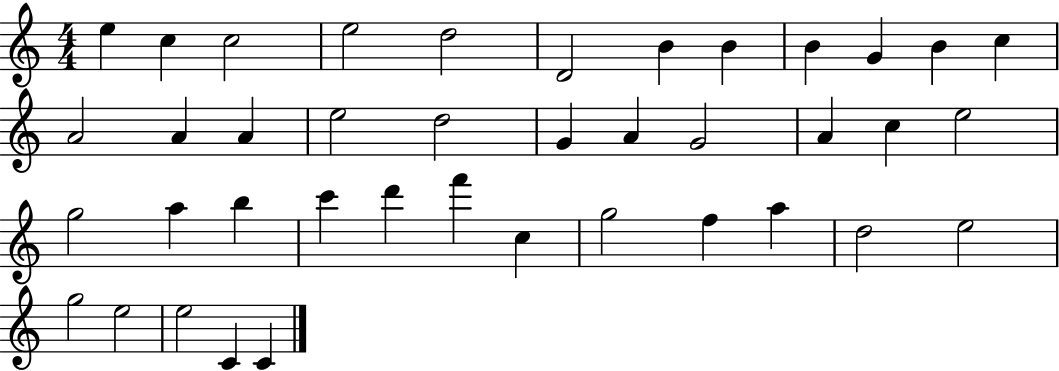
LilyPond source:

{
  \clef treble
  \numericTimeSignature
  \time 4/4
  \key c \major
  e''4 c''4 c''2 | e''2 d''2 | d'2 b'4 b'4 | b'4 g'4 b'4 c''4 | \break a'2 a'4 a'4 | e''2 d''2 | g'4 a'4 g'2 | a'4 c''4 e''2 | \break g''2 a''4 b''4 | c'''4 d'''4 f'''4 c''4 | g''2 f''4 a''4 | d''2 e''2 | \break g''2 e''2 | e''2 c'4 c'4 | \bar "|."
}